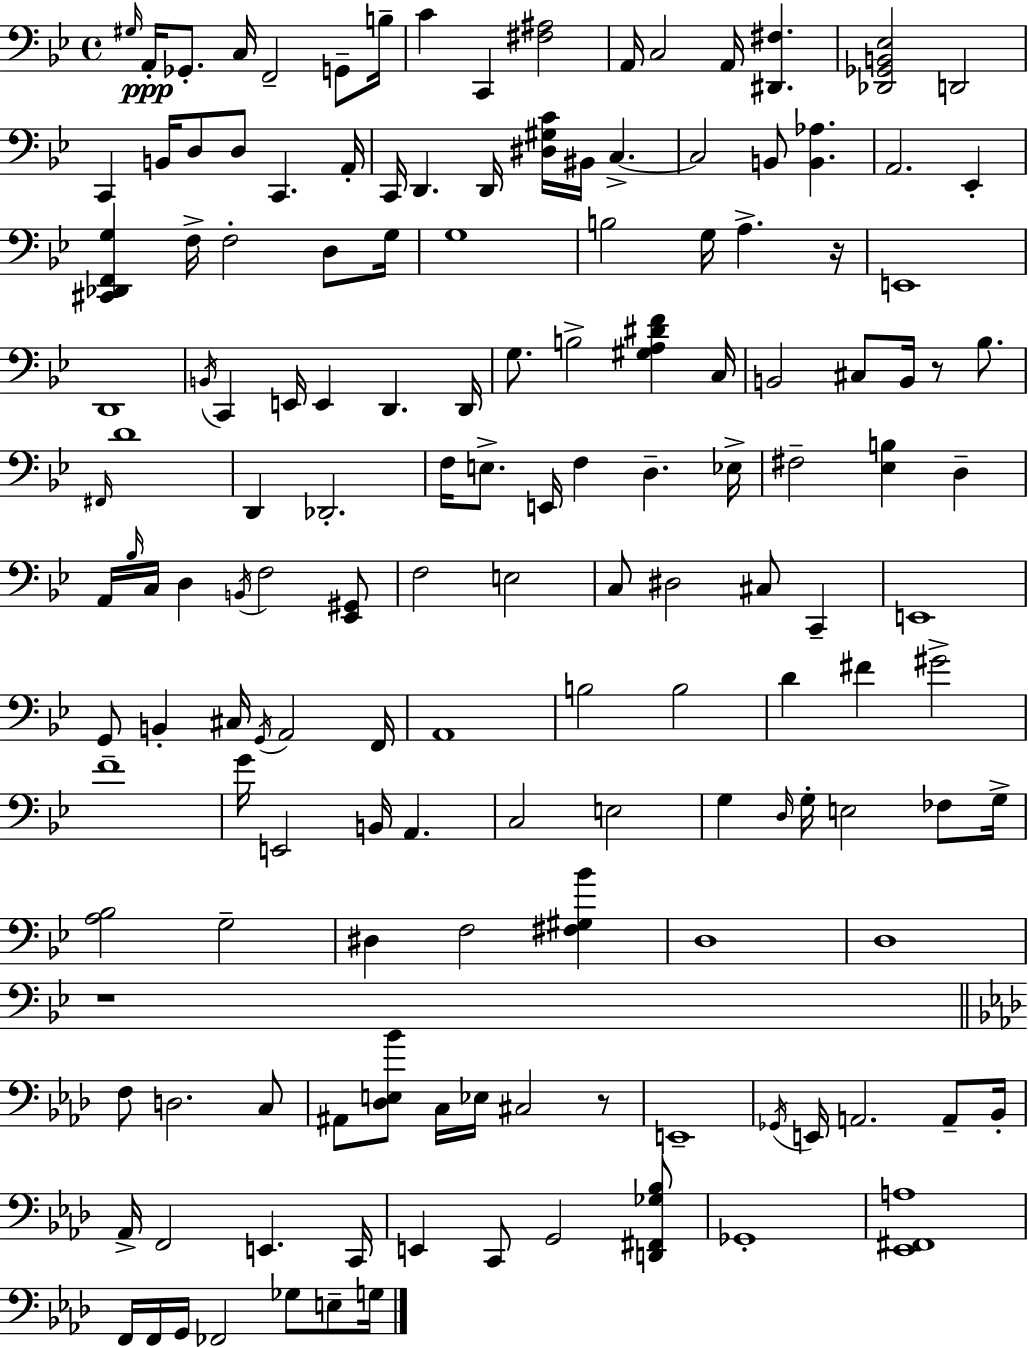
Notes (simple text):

{G#3/s} A2/s Gb2/e. C3/s F2/h G2/e B3/s C4/q C2/q [F#3,A#3]/h A2/s C3/h A2/s [D#2,F#3]/q. [Db2,Gb2,B2,Eb3]/h D2/h C2/q B2/s D3/e D3/e C2/q. A2/s C2/s D2/q. D2/s [D#3,G#3,C4]/s B#2/s C3/q. C3/h B2/e [B2,Ab3]/q. A2/h. Eb2/q [C#2,Db2,F2,G3]/q F3/s F3/h D3/e G3/s G3/w B3/h G3/s A3/q. R/s E2/w D2/w {B2/s} C2/q E2/s E2/q D2/q. D2/s G3/e. B3/h [G#3,A3,D#4,F4]/q C3/s B2/h C#3/e B2/s R/e Bb3/e. {F#2/s} D4/w D2/q Db2/h. F3/s E3/e. E2/s F3/q D3/q. Eb3/s F#3/h [Eb3,B3]/q D3/q A2/s {Bb3/s} C3/s D3/q {B2/s} F3/h [Eb2,G#2]/e F3/h E3/h C3/e D#3/h C#3/e C2/q E2/w G2/e B2/q C#3/s {G2/s} A2/h F2/s A2/w B3/h B3/h D4/q F#4/q G#4/h F4/w G4/s E2/h B2/s A2/q. C3/h E3/h G3/q {D3/s} G3/s E3/h Fb3/e G3/s [A3,Bb3]/h G3/h D#3/q F3/h [F#3,G#3,Bb4]/q D3/w D3/w R/w F3/e D3/h. C3/e A#2/e [Db3,E3,Bb4]/e C3/s Eb3/s C#3/h R/e E2/w {Gb2/s} E2/s A2/h. A2/e Bb2/s Ab2/s F2/h E2/q. C2/s E2/q C2/e G2/h [D2,F#2,Gb3,Bb3]/e Gb2/w [Eb2,F#2,A3]/w F2/s F2/s G2/s Fb2/h Gb3/e E3/e G3/s